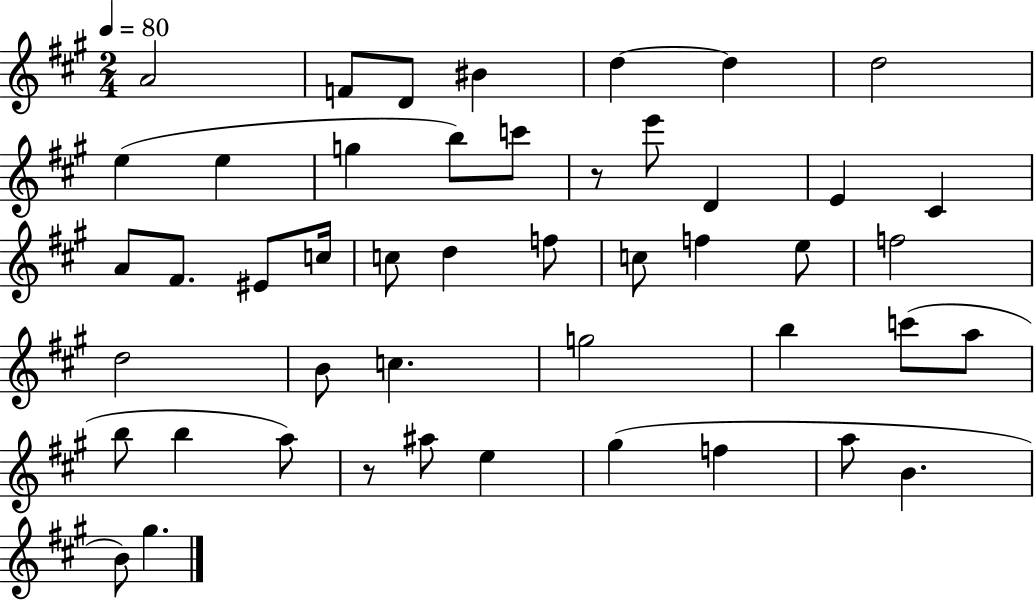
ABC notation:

X:1
T:
M:2/4
L:1/8
Q:1/4=80
K:A
A4 | =F D ^B2 | d2- d2 | d4 |
(e2 e2 | =g2 b) =c' | z e' D2 | E2 C2 |
A F3/2 ^E =c/2 | =c d2 =f | =c =f2 e | =f4 |
d4 | B =c3 | =g4 | b2 (=c' a |
b b2 a) | z ^a e2 | (g2 =f2 | a B3 |
B) g3 |]